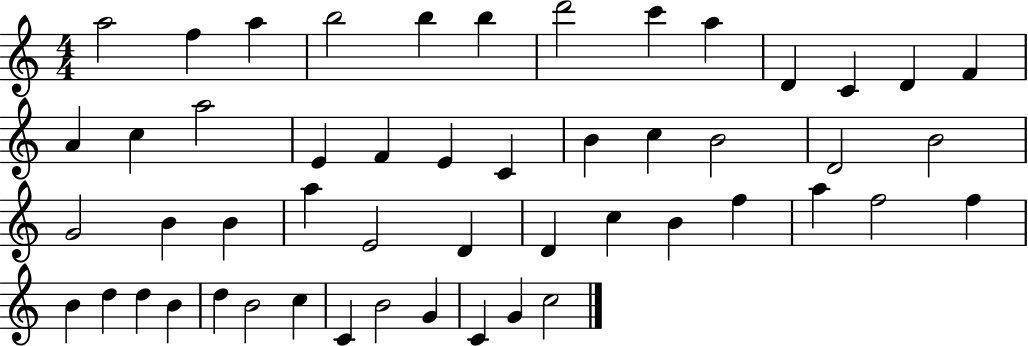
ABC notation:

X:1
T:
M:4/4
L:1/8
K:C
a4 f2 a2 | b4 b2 b2 | d'4 c'2 a2 | D2 C2 D2 F2 |
A2 c2 a4 | E2 F2 E2 C2 | B2 c2 B4 | D4 B4 |
G4 B2 B2 | a2 E4 D2 | D2 c2 B2 f2 | a2 f4 f2 |
B2 d2 d2 B2 | d2 B4 c2 | C2 B4 G2 | C2 G2 c4 |]